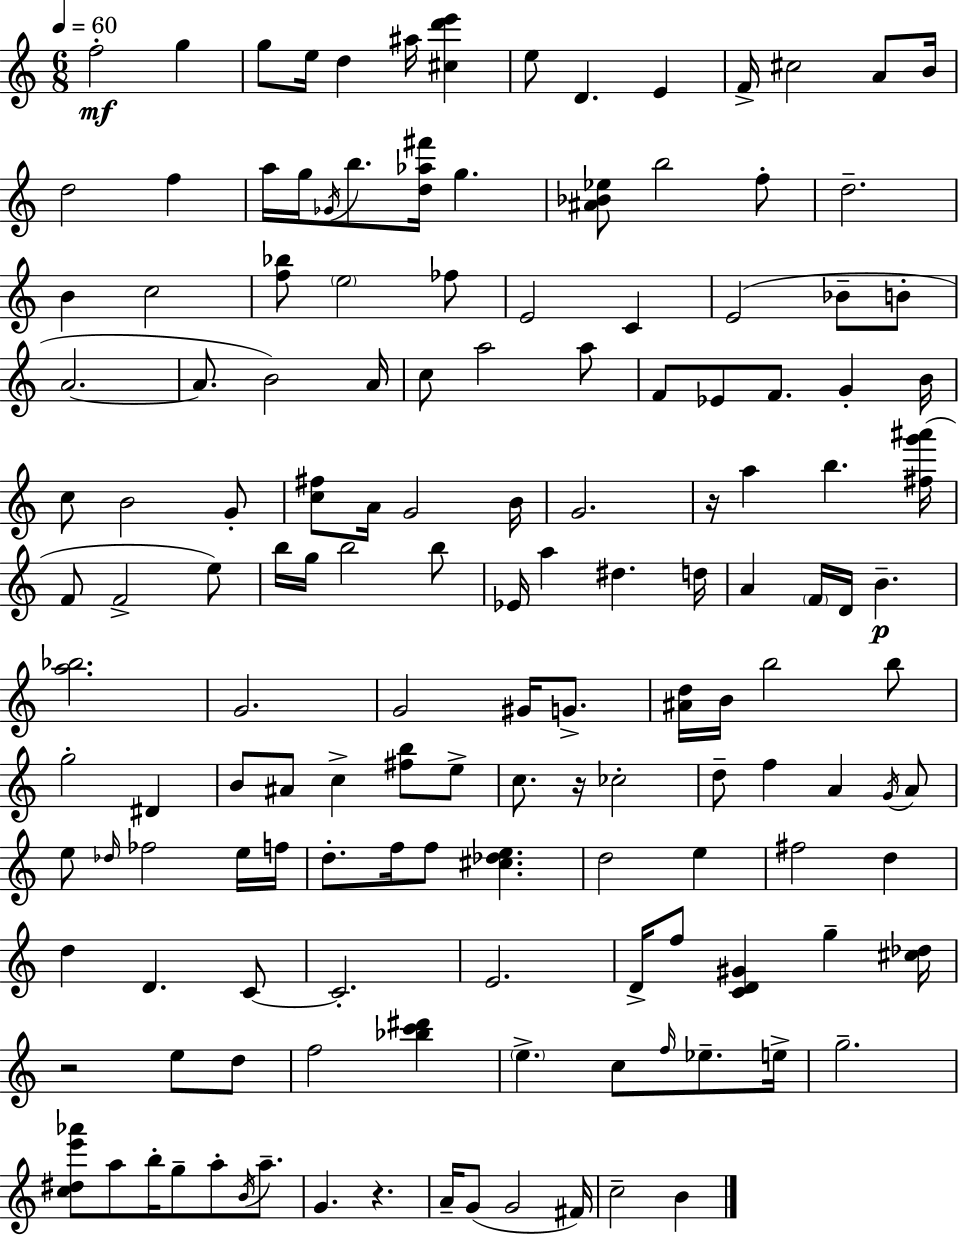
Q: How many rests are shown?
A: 4